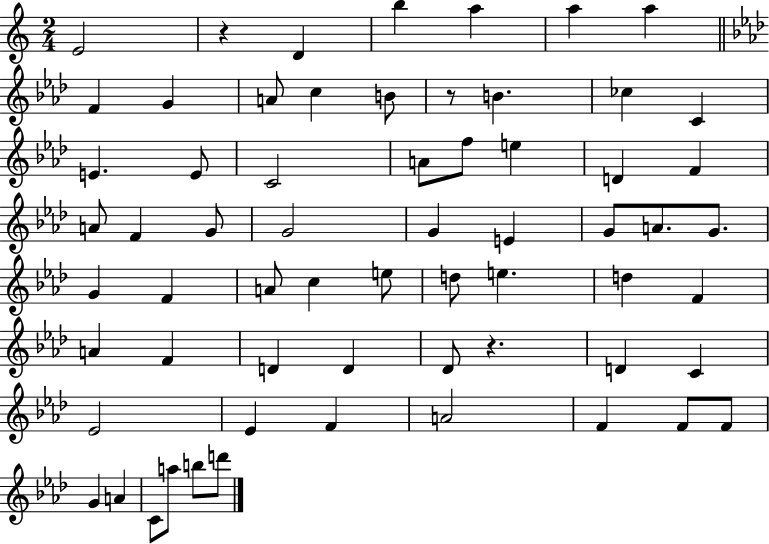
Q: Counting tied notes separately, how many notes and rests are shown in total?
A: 63